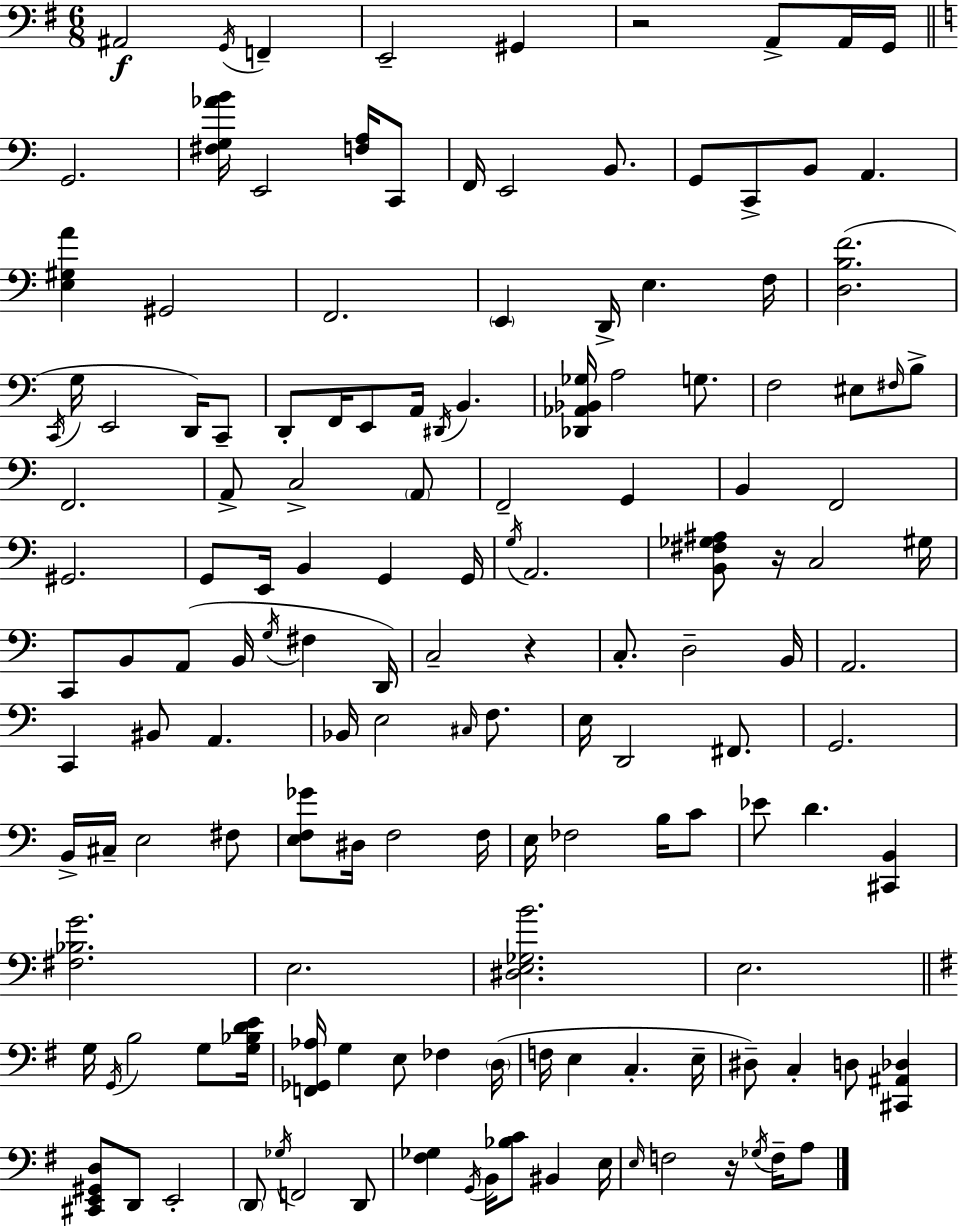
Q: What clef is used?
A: bass